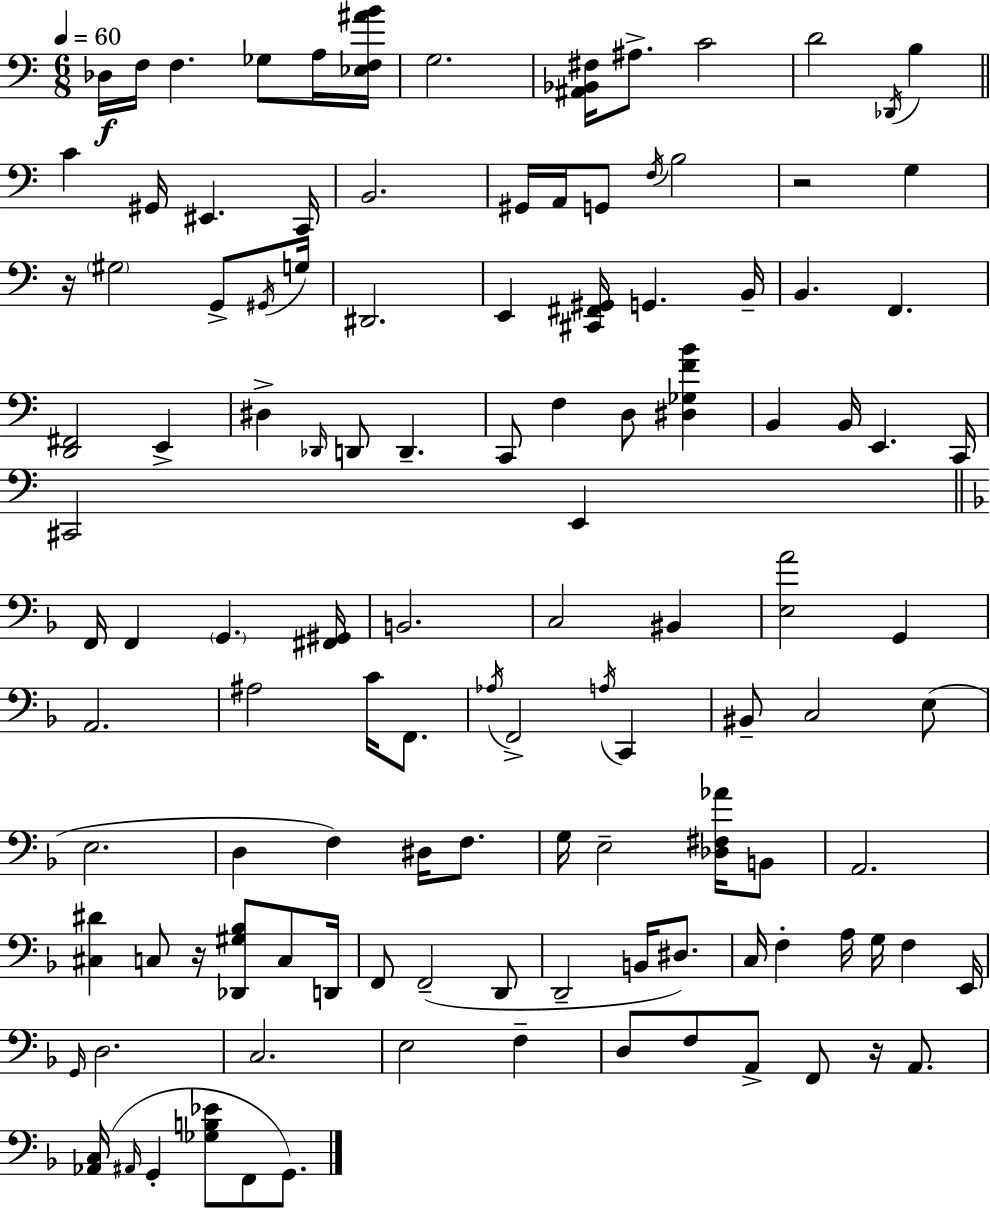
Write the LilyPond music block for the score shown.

{
  \clef bass
  \numericTimeSignature
  \time 6/8
  \key c \major
  \tempo 4 = 60
  des16\f f16 f4. ges8 a16 <ees f ais' b'>16 | g2. | <ais, bes, fis>16 ais8.-> c'2 | d'2 \acciaccatura { des,16 } b4 | \break \bar "||" \break \key c \major c'4 gis,16 eis,4. c,16 | b,2. | gis,16 a,16 g,8 \acciaccatura { f16 } b2 | r2 g4 | \break r16 \parenthesize gis2 g,8-> \acciaccatura { gis,16 } g16 | dis,2. | e,4 <cis, fis, gis,>16 g,4. b,16-- | b,4. f,4. | \break <d, fis,>2 e,4-> | dis4-> \grace { des,16 } d,8 d,4.-- | c,8 f4 d8 <dis ges f' b'>4 | b,4 b,16 e,4. c,16 | \break cis,2 e,4 | \bar "||" \break \key f \major f,16 f,4 \parenthesize g,4. <fis, gis,>16 | b,2. | c2 bis,4 | <e a'>2 g,4 | \break a,2. | ais2 c'16 f,8. | \acciaccatura { aes16 } f,2-> \acciaccatura { a16 } c,4 | bis,8-- c2 e8( | \break e2. | d4 f4) dis16 f8. | g16 e2-- <des fis aes'>16 b,8 | a,2. | \break <cis dis'>4 c8 r16 <des, gis bes>8 c8 d,16 | f,8 f,2--( d,8 | d,2-- b,16 dis8.) | c16 f4-. a16 g16 f4 e,16 | \break \grace { g,16 } d2. | c2. | e2 f4-- | d8 f8 a,8-> f,8 r16 a,8. | \break <aes, c>16( \grace { ais,16 } g,4-. <ges b ees'>8 f,8 g,8.) | \bar "|."
}